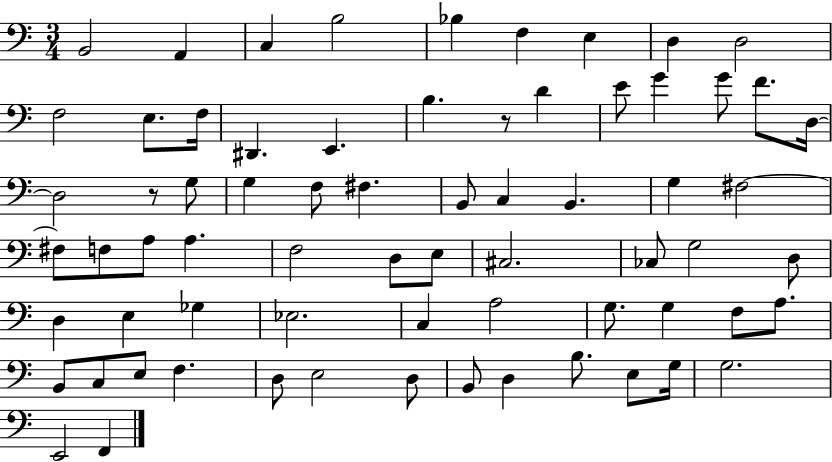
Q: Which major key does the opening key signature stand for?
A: C major